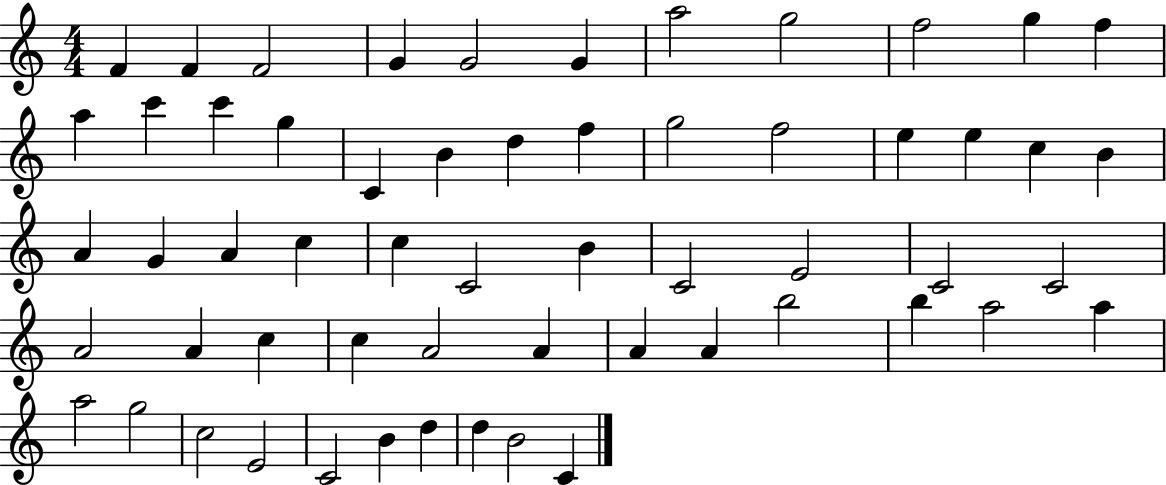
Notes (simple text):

F4/q F4/q F4/h G4/q G4/h G4/q A5/h G5/h F5/h G5/q F5/q A5/q C6/q C6/q G5/q C4/q B4/q D5/q F5/q G5/h F5/h E5/q E5/q C5/q B4/q A4/q G4/q A4/q C5/q C5/q C4/h B4/q C4/h E4/h C4/h C4/h A4/h A4/q C5/q C5/q A4/h A4/q A4/q A4/q B5/h B5/q A5/h A5/q A5/h G5/h C5/h E4/h C4/h B4/q D5/q D5/q B4/h C4/q